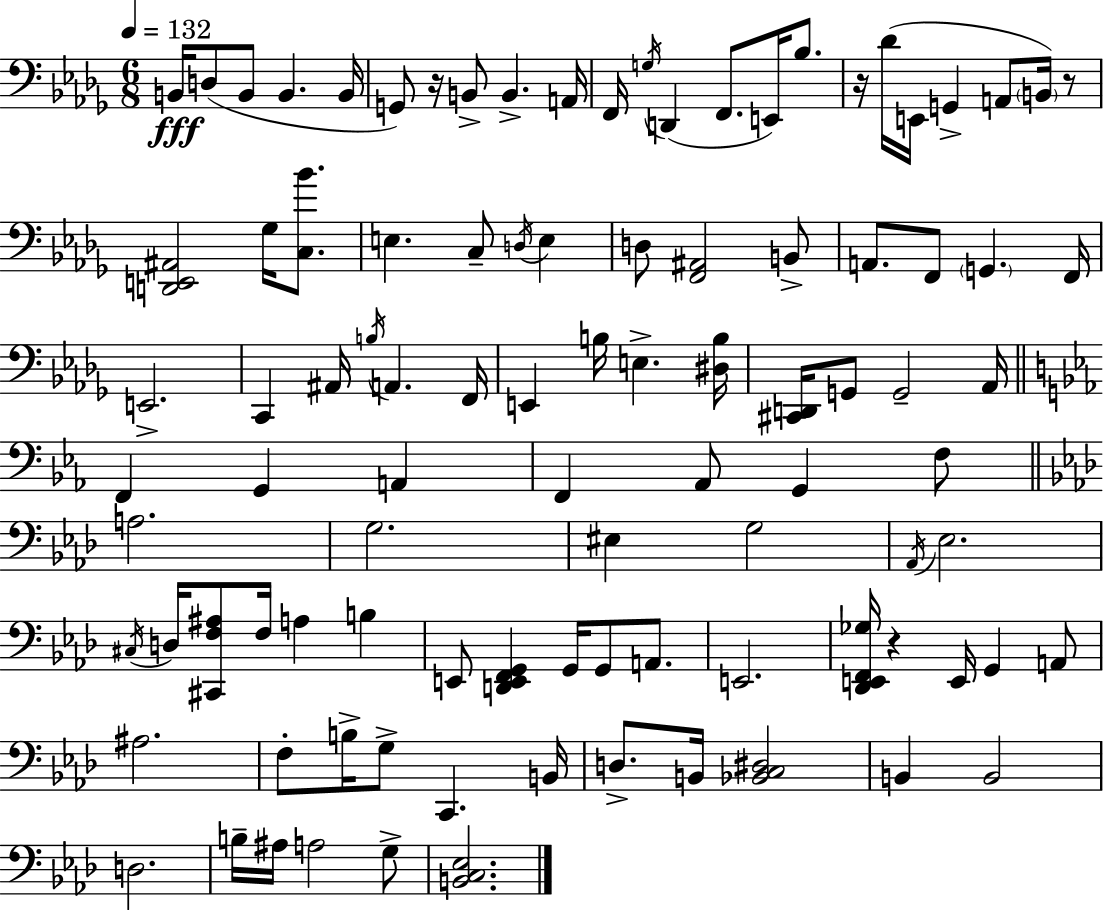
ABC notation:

X:1
T:
M:6/8
L:1/8
Q:1/4=132
K:Bbm clef=bass
!fff!=B,,/2 (=D, =B,, =B,,3 =B,,/2 | =G,,) z/2 !accent!=B,, !accent!=B,,3 =A,,/2 | F,,/2 {/=G,/2} (=D,,2 F,,3/2 =E,,/2) B,3/2 | z/2 (D/2 =E,,/2 !accent!=G,,2 =A,, =B,,/2) z |
[=D,,=E,,^A,,]4 G,/2 [C,B]3/2 | =E,3 !tenuto!C, {/=D,/2} =E,2 | =D, [F,,^A,,]4 !accent!=B,, | =A,,3/2 F,, =G,,3 F,,/2 |
!accent!=E,,6 | C,,2 ^A,,/2 {/=B,/2} =A,,3 F,,/2 | =E,,2 =B,/2 !accent!=E,3 [^D,=B,]/2 | [^C,,=D,,]/2 =G,, !tenuto!=G,,4 A,,/2 ||
K:Eb clef=bass
F,,2 G,,2 =A,,2 | F,,2 A,, G,,2 F, ||
K:Ab clef=bass
=A,6 | G,6 | ^E,2 G,4 | {/A,,/2} E,6 |
{/^C,/2} =D,/2 [^C,,F,^A,] F,/2 =A,2 =B,2 | =E,, [=D,,=E,,F,,G,,]2 G,,/2 G,, =A,,3/2 | =E,,6 | [D,,=E,,F,,_G,]/2 z2 =E,,/2 =G,,2 =A,, |
^A,6 | .F, !accent!=B,/2 !accent!G, C,,3 =B,,/2 | !accent!=D,3/2 =B,,/2 [_B,,C,^D,]4 | =B,,2 =B,,4 |
=D,6 | !tenuto!=B,/2 ^A,/2 =A,4 !accent!G, | [=B,,C,E,]6 |]